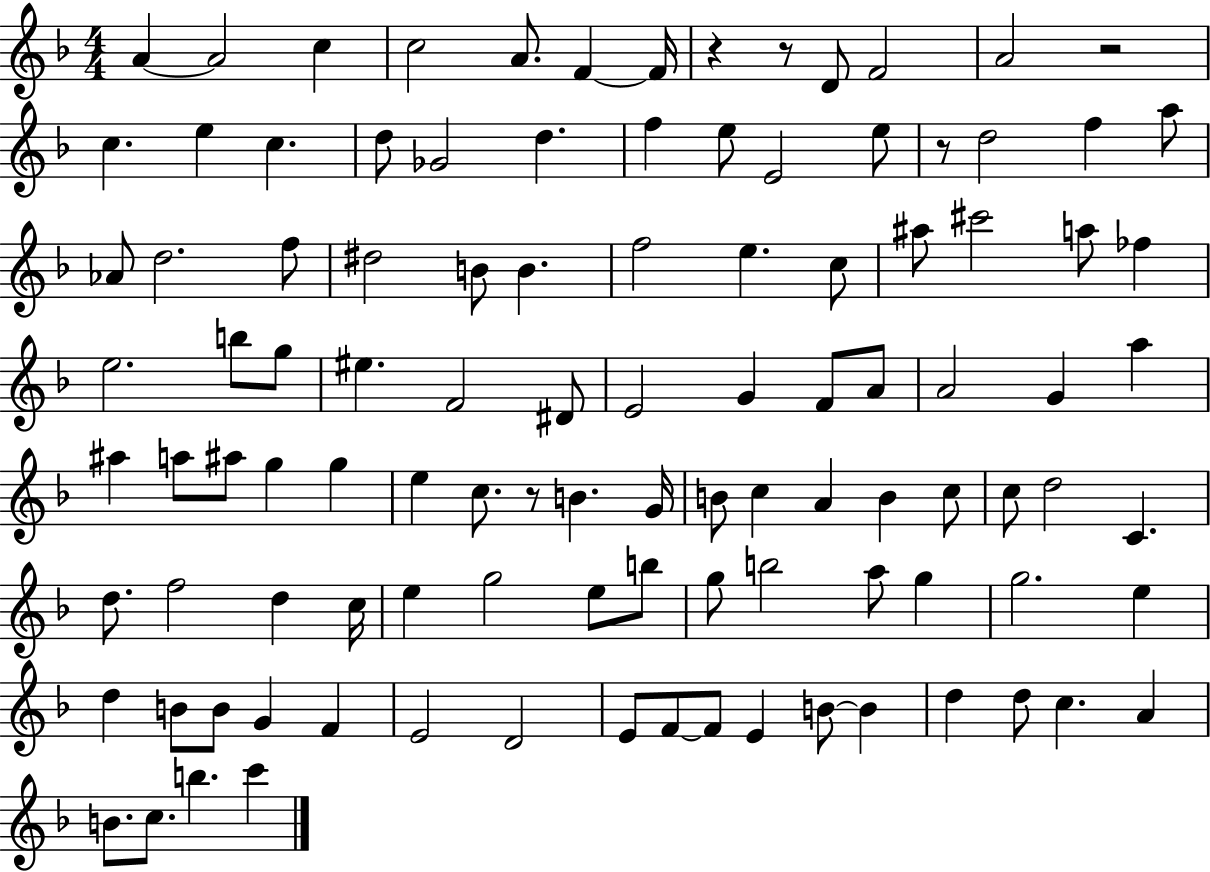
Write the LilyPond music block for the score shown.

{
  \clef treble
  \numericTimeSignature
  \time 4/4
  \key f \major
  a'4~ a'2 c''4 | c''2 a'8. f'4~ f'16 | r4 r8 d'8 f'2 | a'2 r2 | \break c''4. e''4 c''4. | d''8 ges'2 d''4. | f''4 e''8 e'2 e''8 | r8 d''2 f''4 a''8 | \break aes'8 d''2. f''8 | dis''2 b'8 b'4. | f''2 e''4. c''8 | ais''8 cis'''2 a''8 fes''4 | \break e''2. b''8 g''8 | eis''4. f'2 dis'8 | e'2 g'4 f'8 a'8 | a'2 g'4 a''4 | \break ais''4 a''8 ais''8 g''4 g''4 | e''4 c''8. r8 b'4. g'16 | b'8 c''4 a'4 b'4 c''8 | c''8 d''2 c'4. | \break d''8. f''2 d''4 c''16 | e''4 g''2 e''8 b''8 | g''8 b''2 a''8 g''4 | g''2. e''4 | \break d''4 b'8 b'8 g'4 f'4 | e'2 d'2 | e'8 f'8~ f'8 e'4 b'8~ b'4 | d''4 d''8 c''4. a'4 | \break b'8. c''8. b''4. c'''4 | \bar "|."
}